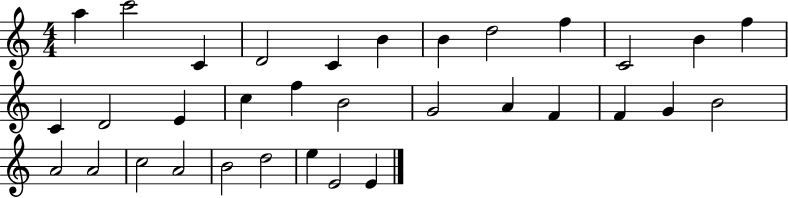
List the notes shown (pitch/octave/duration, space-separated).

A5/q C6/h C4/q D4/h C4/q B4/q B4/q D5/h F5/q C4/h B4/q F5/q C4/q D4/h E4/q C5/q F5/q B4/h G4/h A4/q F4/q F4/q G4/q B4/h A4/h A4/h C5/h A4/h B4/h D5/h E5/q E4/h E4/q